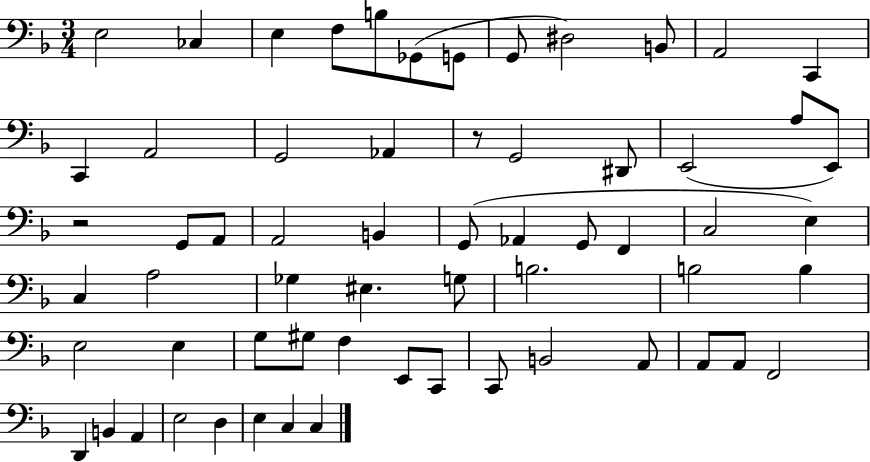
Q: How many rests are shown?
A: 2